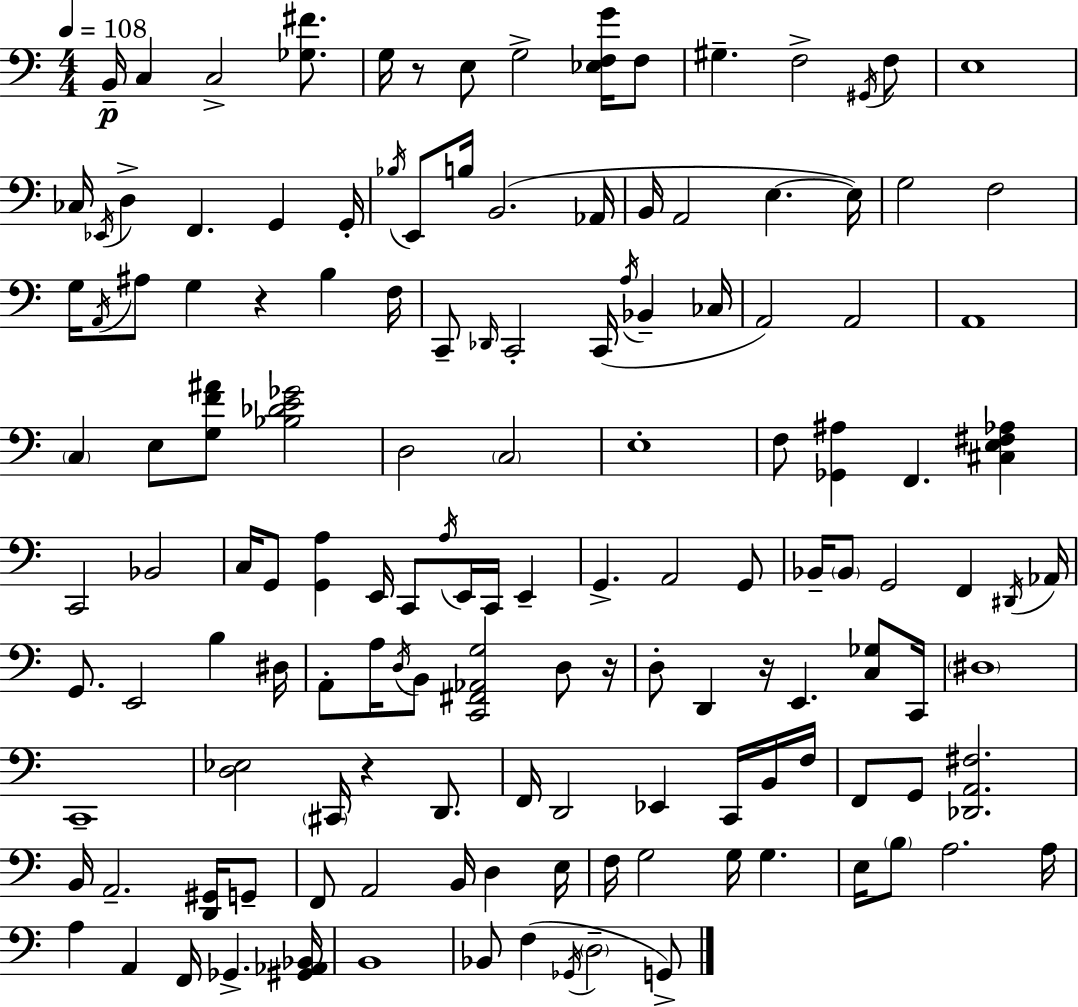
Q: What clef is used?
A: bass